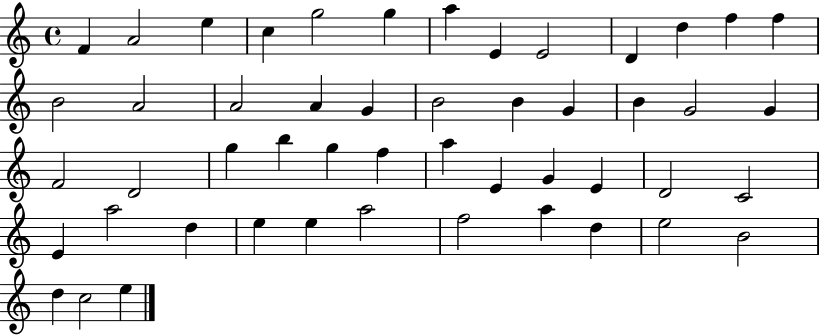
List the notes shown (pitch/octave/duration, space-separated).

F4/q A4/h E5/q C5/q G5/h G5/q A5/q E4/q E4/h D4/q D5/q F5/q F5/q B4/h A4/h A4/h A4/q G4/q B4/h B4/q G4/q B4/q G4/h G4/q F4/h D4/h G5/q B5/q G5/q F5/q A5/q E4/q G4/q E4/q D4/h C4/h E4/q A5/h D5/q E5/q E5/q A5/h F5/h A5/q D5/q E5/h B4/h D5/q C5/h E5/q